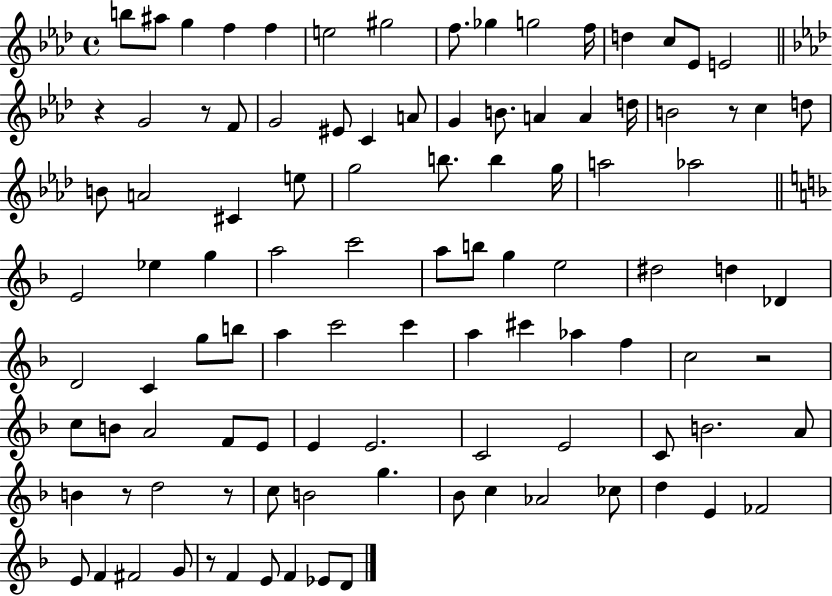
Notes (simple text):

B5/e A#5/e G5/q F5/q F5/q E5/h G#5/h F5/e. Gb5/q G5/h F5/s D5/q C5/e Eb4/e E4/h R/q G4/h R/e F4/e G4/h E#4/e C4/q A4/e G4/q B4/e. A4/q A4/q D5/s B4/h R/e C5/q D5/e B4/e A4/h C#4/q E5/e G5/h B5/e. B5/q G5/s A5/h Ab5/h E4/h Eb5/q G5/q A5/h C6/h A5/e B5/e G5/q E5/h D#5/h D5/q Db4/q D4/h C4/q G5/e B5/e A5/q C6/h C6/q A5/q C#6/q Ab5/q F5/q C5/h R/h C5/e B4/e A4/h F4/e E4/e E4/q E4/h. C4/h E4/h C4/e B4/h. A4/e B4/q R/e D5/h R/e C5/e B4/h G5/q. Bb4/e C5/q Ab4/h Cb5/e D5/q E4/q Fb4/h E4/e F4/q F#4/h G4/e R/e F4/q E4/e F4/q Eb4/e D4/e